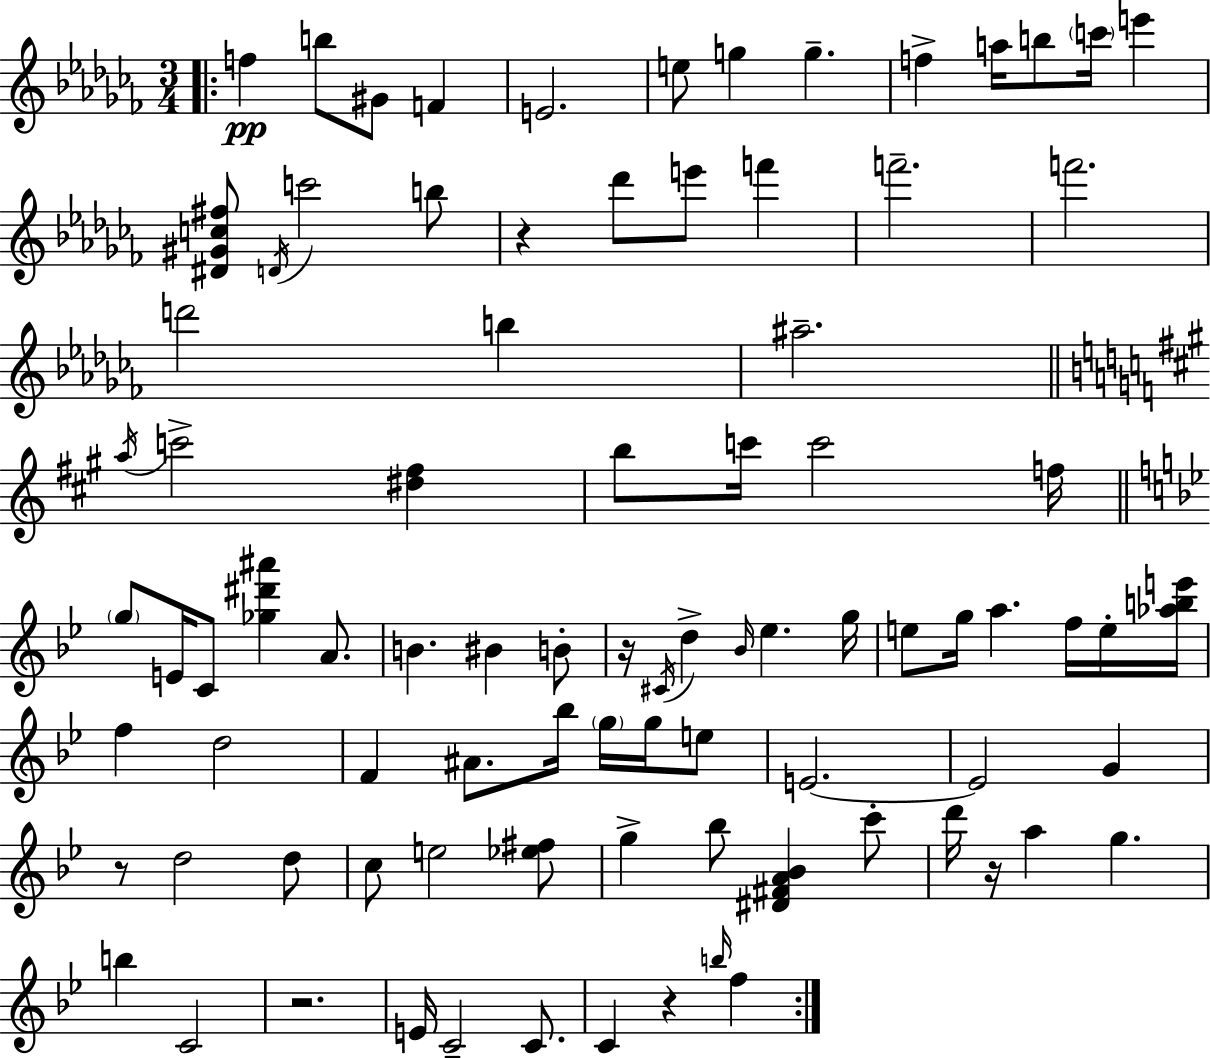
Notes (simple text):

F5/q B5/e G#4/e F4/q E4/h. E5/e G5/q G5/q. F5/q A5/s B5/e C6/s E6/q [D#4,G#4,C5,F#5]/e {D4/s} C6/h B5/e R/q Db6/e E6/e F6/q F6/h. F6/h. D6/h B5/q A#5/h. {A5/s} C6/h [D#5,F#5]/q B5/e C6/s C6/h F5/s G5/e E4/s C4/e [Gb5,D#6,A#6]/q A4/e. B4/q. B#4/q B4/e R/s {C#4/s} D5/q {Bb4/s} Eb5/q. G5/s E5/e G5/s A5/q. F5/s E5/s [Ab5,B5,E6]/s F5/q D5/h F4/q A#4/e. Bb5/s G5/s G5/s E5/e E4/h. E4/h G4/q R/e D5/h D5/e C5/e E5/h [Eb5,F#5]/e G5/q Bb5/e [D#4,F#4,A4,Bb4]/q C6/e D6/s R/s A5/q G5/q. B5/q C4/h R/h. E4/s C4/h C4/e. C4/q R/q {B5/s} F5/q